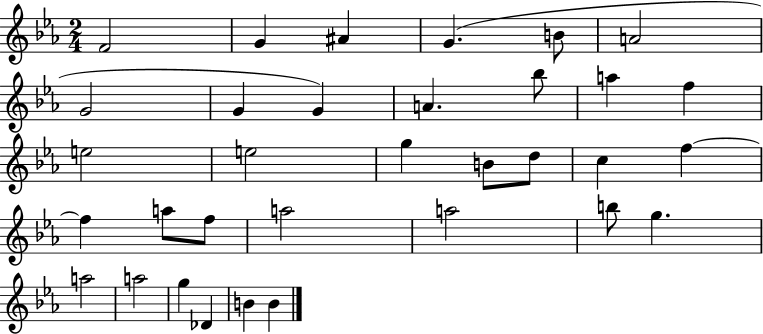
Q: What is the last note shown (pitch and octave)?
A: B4